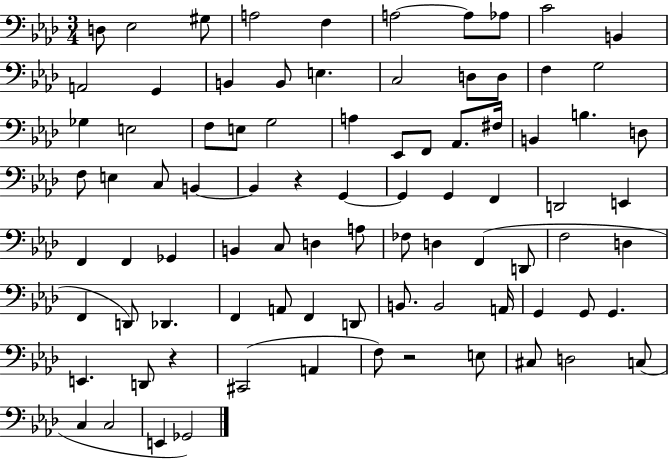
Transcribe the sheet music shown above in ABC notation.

X:1
T:
M:3/4
L:1/8
K:Ab clef=bass
=D, E,4 ^G, | =A,4 F,2 | =A,4- =A, _A, | C4 =B,,2 |
=A,,4 G,,2 | =B,,2 =B,, =E,3 | C,4 =D, =D, | F,2 G,4 |
_G,2 =E,4 | F, =E, G,4 | =A,2 E,, F,, _A,,3/2 ^F,/2 | =B,,2 =B,3 =D, |
F, =E,2 C, =B,,2- | =B,,2 z2 G,,2- | G,,2 G,,2 F,,2 | =D,,4 =E,,2 |
F,,2 F,,2 _G,,2 | =B,,2 C, =D,2 =A, | _F, =D,2 (=F,,2 =D,, | F,4 =D,2 |
F,,2 =D,,) _D,,3 | F,,2 =A,, F,,2 =D,, | =B,,3/2 =B,,4 =A,,/2 | G,,2 G,, G,,3 |
=E,,3 =D,, z2 | (^C,,4 =A,,2 | F,) z4 =E, | ^C, =D,4 (=C, |
C,2 C,4 | =E,,2 _G,,4) |]